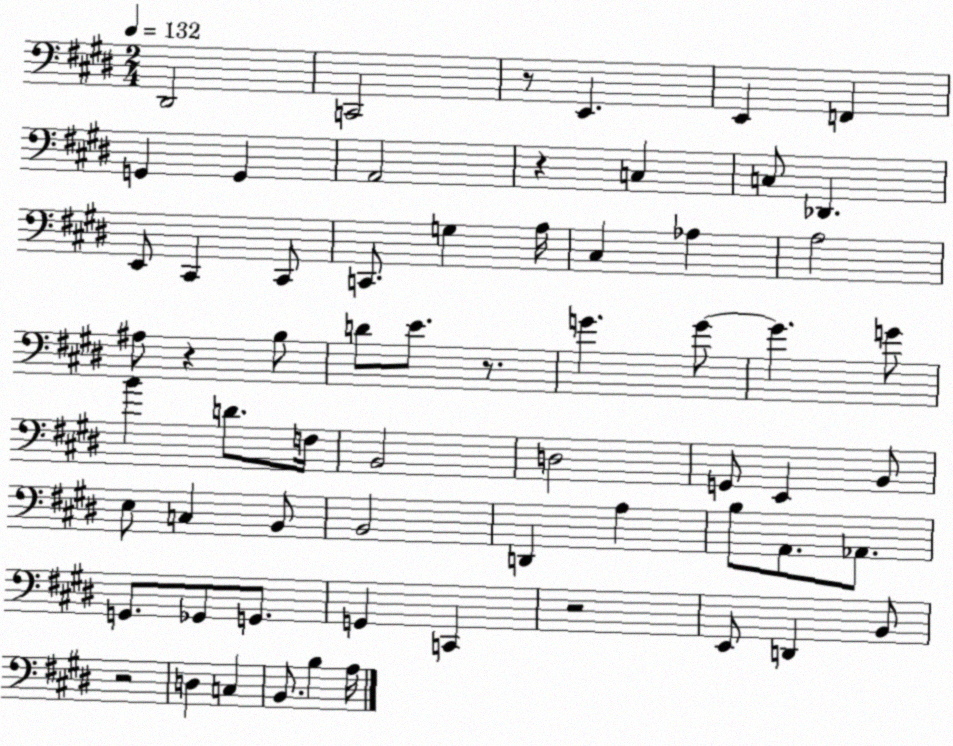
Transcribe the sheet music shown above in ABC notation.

X:1
T:
M:2/4
L:1/8
Q:1/4=132
K:E clef=bass
D,,4 | =C,,4 | z E,,3 | E,,2 =F,,2 |
=G,,2 =G,,2 | A,,4 | z2 =C,2 | =C, _D,,3 |
E,, C,,2 C,, | =C,,3/2 =G,2 A,/2 | C,2 _A,2 | A,4 |
^A, z2 B, | =D E3/2 z3/2 | =G3 =G- | =G3 =G |
B2 =D3/2 =F,/2 | B,,4 | =D,4 | =G,, E,,2 B,, |
E, =C,2 B,, | B,,4 | =D,,2 A,2 | B, A,,3/2 _A,,3/2 |
=G,,3/2 _G,, =G,,3/2 | =G,,2 =C,,2 | z4 | E,, =D,,2 B,, |
z4 | =D,2 =C,2 | B,,3/2 B,2 A,/2 |]